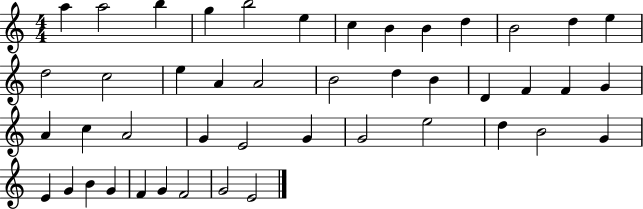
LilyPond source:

{
  \clef treble
  \numericTimeSignature
  \time 4/4
  \key c \major
  a''4 a''2 b''4 | g''4 b''2 e''4 | c''4 b'4 b'4 d''4 | b'2 d''4 e''4 | \break d''2 c''2 | e''4 a'4 a'2 | b'2 d''4 b'4 | d'4 f'4 f'4 g'4 | \break a'4 c''4 a'2 | g'4 e'2 g'4 | g'2 e''2 | d''4 b'2 g'4 | \break e'4 g'4 b'4 g'4 | f'4 g'4 f'2 | g'2 e'2 | \bar "|."
}